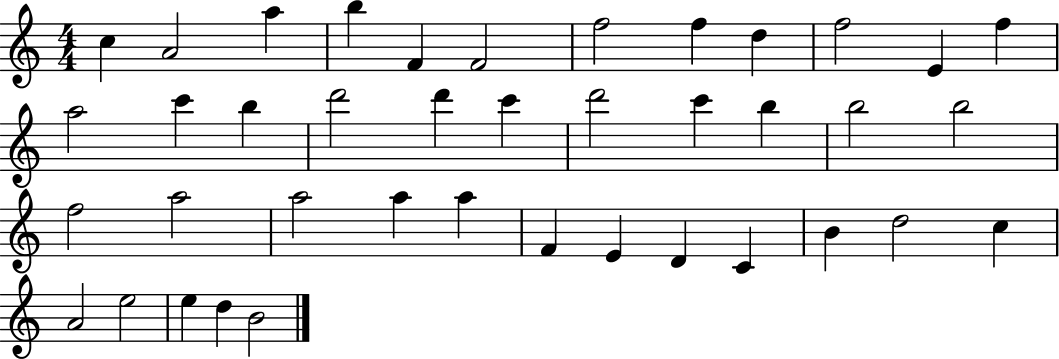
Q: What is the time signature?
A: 4/4